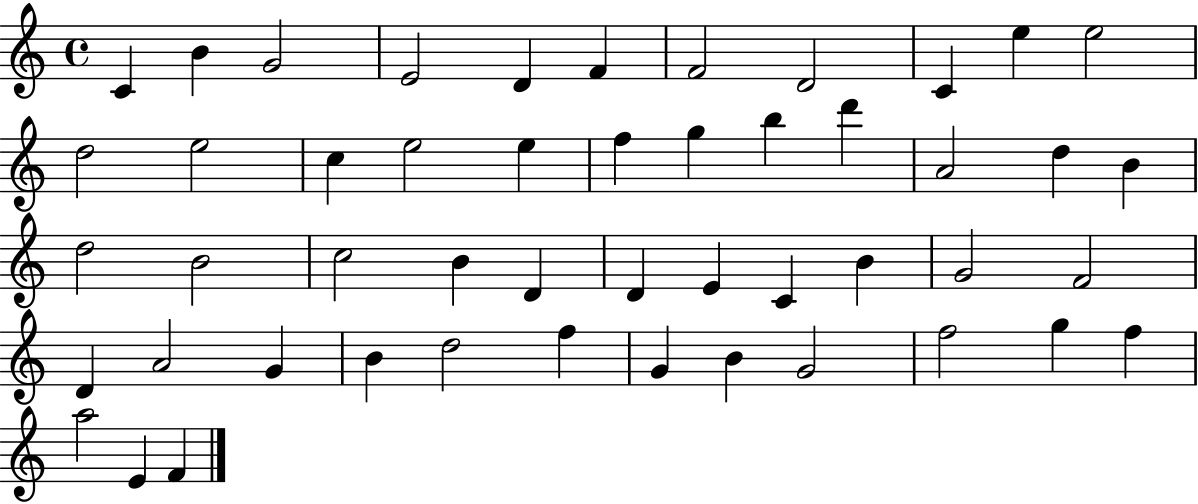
X:1
T:
M:C
L:1/8
K:C
C2 B2 G4 | E4 D2 F2 | F4 D4 | C2 e2 e4 |
d4 e4 | c2 e4 e2 | f2 g2 b2 d'2 | A4 d2 B2 |
d4 B4 | c4 B2 D2 | D2 E2 C2 B2 | G4 F4 |
D2 A4 G2 | B2 d4 f2 | G2 B2 G4 | f4 g2 f2 |
a4 E2 F2 |]